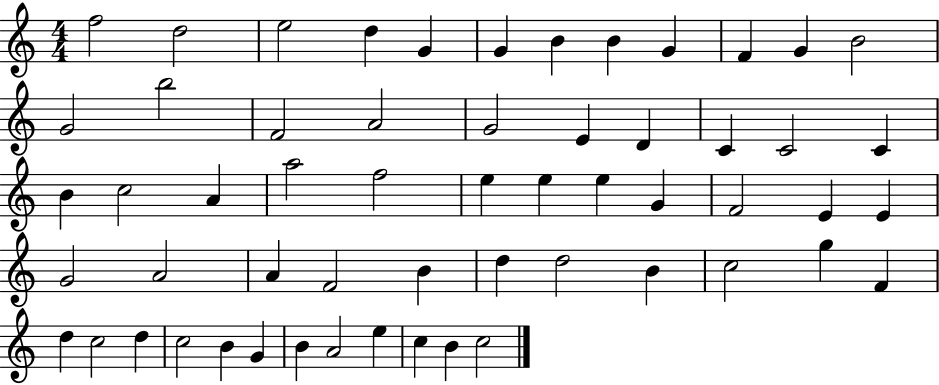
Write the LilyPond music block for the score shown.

{
  \clef treble
  \numericTimeSignature
  \time 4/4
  \key c \major
  f''2 d''2 | e''2 d''4 g'4 | g'4 b'4 b'4 g'4 | f'4 g'4 b'2 | \break g'2 b''2 | f'2 a'2 | g'2 e'4 d'4 | c'4 c'2 c'4 | \break b'4 c''2 a'4 | a''2 f''2 | e''4 e''4 e''4 g'4 | f'2 e'4 e'4 | \break g'2 a'2 | a'4 f'2 b'4 | d''4 d''2 b'4 | c''2 g''4 f'4 | \break d''4 c''2 d''4 | c''2 b'4 g'4 | b'4 a'2 e''4 | c''4 b'4 c''2 | \break \bar "|."
}